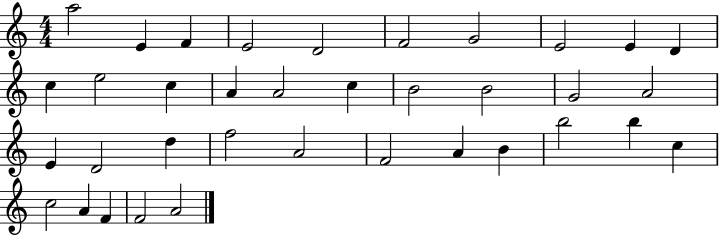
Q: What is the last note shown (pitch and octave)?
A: A4